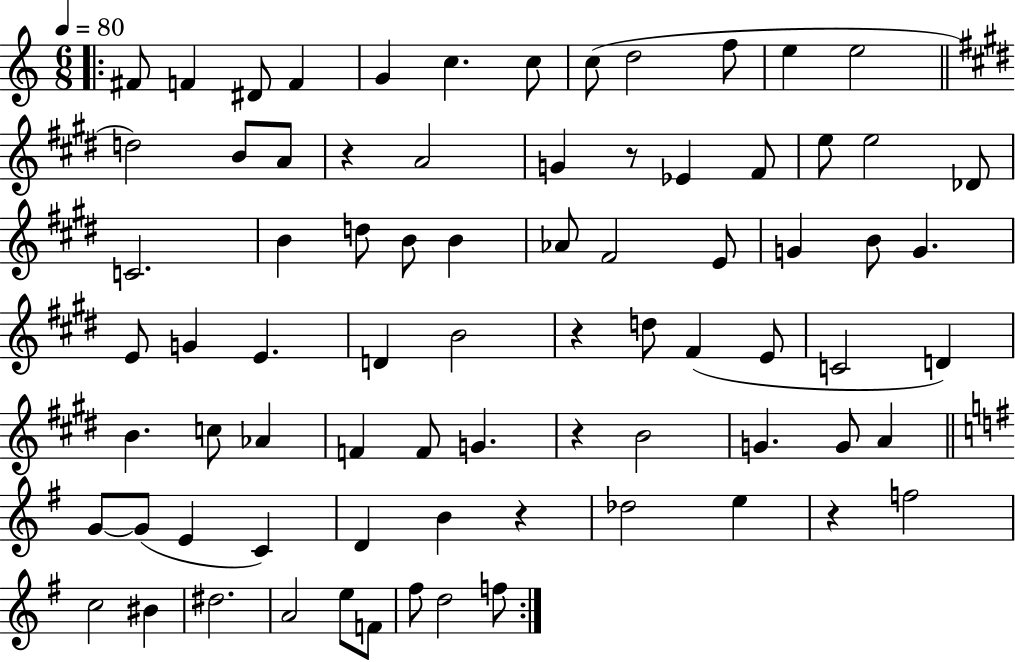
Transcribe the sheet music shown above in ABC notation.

X:1
T:
M:6/8
L:1/8
Q:1/4=80
K:C
|: ^F =F2 ^D =F2 | G2 c3 c | (c d4 f | e2 e4 ||
K:E
=d4) B A | z2 A4 | =G2 z _E2 F | e e4 _D |
=C6 | B2 =d B B2 | _A F4 E | =G2 B =G3 |
E =G2 E3 | =D2 B4 | z2 =d (F2 E | =C4 =D2) |
B3 =c _A2 | =F2 =F =G3 | z2 B4 | =G3 =G A2 ||
K:G
G- (G E2 C2) | D2 B2 z2 | _d4 e2 | z2 =f4 |
c4 ^B2 | ^d6 | A4 e =F | f d4 =f :|